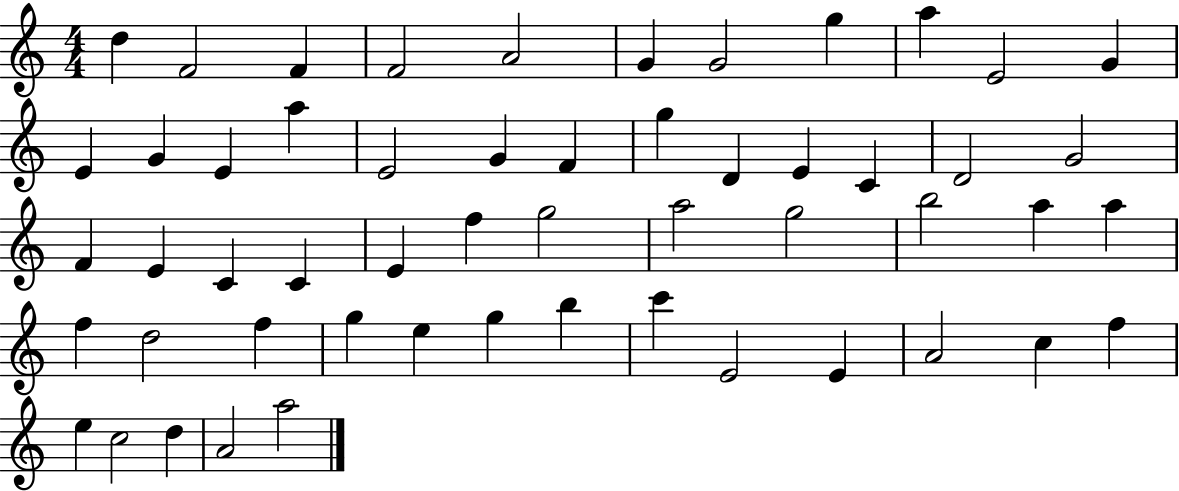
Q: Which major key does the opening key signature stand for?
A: C major